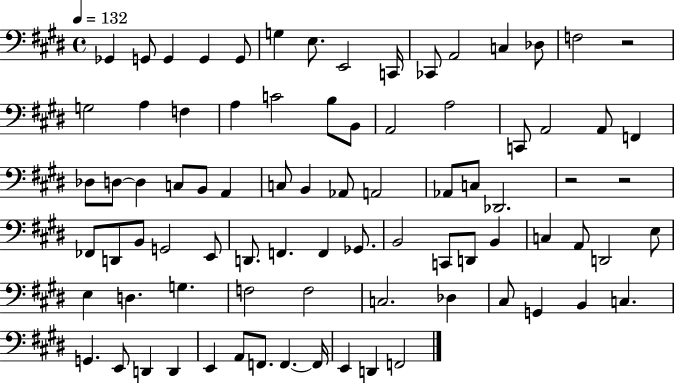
{
  \clef bass
  \time 4/4
  \defaultTimeSignature
  \key e \major
  \tempo 4 = 132
  ges,4 g,8 g,4 g,4 g,8 | g4 e8. e,2 c,16 | ces,8 a,2 c4 des8 | f2 r2 | \break g2 a4 f4 | a4 c'2 b8 b,8 | a,2 a2 | c,8 a,2 a,8 f,4 | \break des8 d8~ d4 c8 b,8 a,4 | c8 b,4 aes,8 a,2 | aes,8 c8 des,2. | r2 r2 | \break fes,8 d,8 b,8 g,2 e,8 | d,8. f,4. f,4 ges,8. | b,2 c,8 d,8 b,4 | c4 a,8 d,2 e8 | \break e4 d4. g4. | f2 f2 | c2. des4 | cis8 g,4 b,4 c4. | \break g,4. e,8 d,4 d,4 | e,4 a,8 f,8. f,4.~ f,16 | e,4 d,4 f,2 | \bar "|."
}